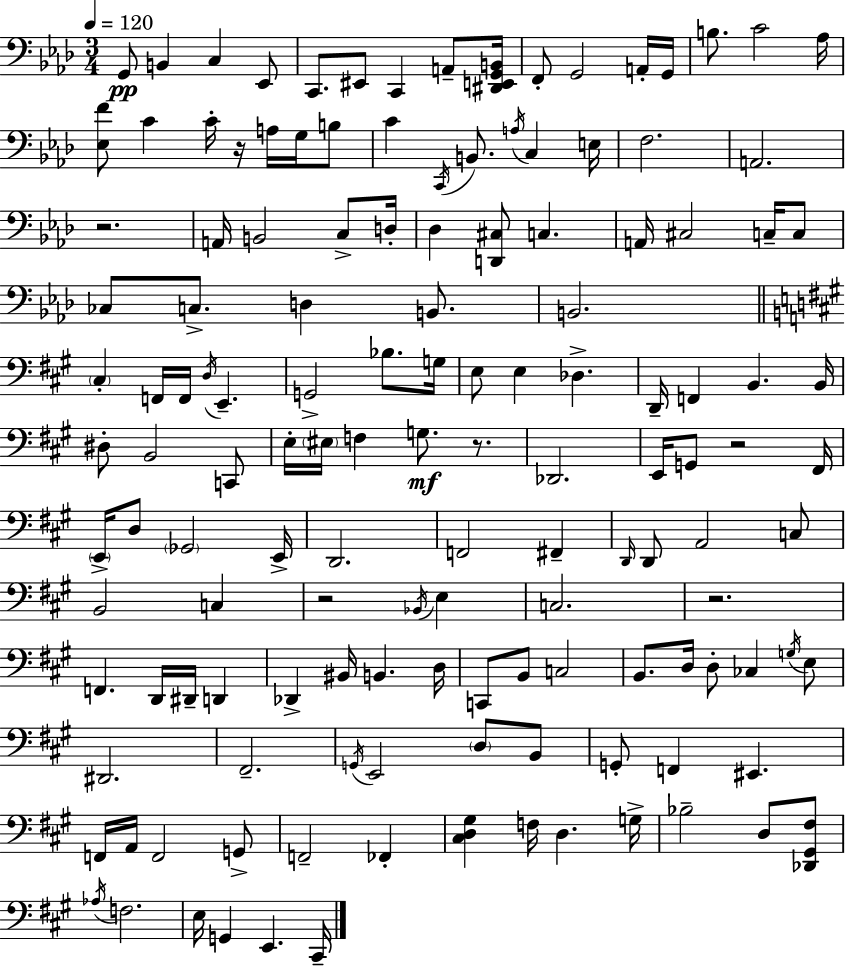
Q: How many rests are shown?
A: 6